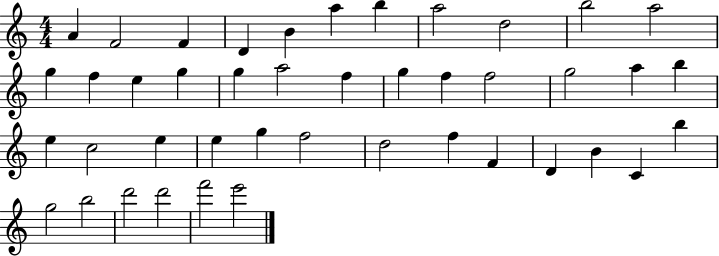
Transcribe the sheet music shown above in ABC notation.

X:1
T:
M:4/4
L:1/8
K:C
A2 F4 F2 | D2 B2 a2 b2 | a4 d4 | b4 a4 |
g2 f2 e2 g2 | g2 a4 f2 | g2 f2 f4 | g4 a2 b2 |
e2 c4 e2 | e2 g2 f4 | d4 f2 F2 | D2 B2 C2 b2 |
g4 b4 | d'4 d'4 | f'4 e'4 |]